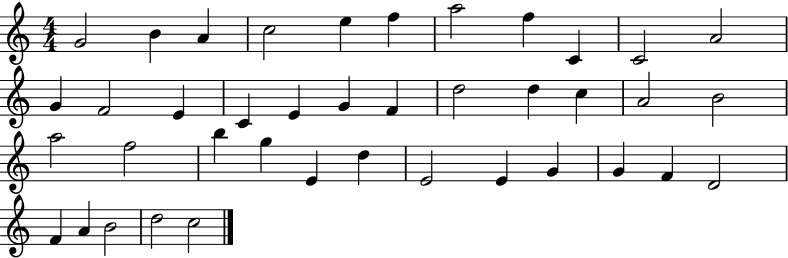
G4/h B4/q A4/q C5/h E5/q F5/q A5/h F5/q C4/q C4/h A4/h G4/q F4/h E4/q C4/q E4/q G4/q F4/q D5/h D5/q C5/q A4/h B4/h A5/h F5/h B5/q G5/q E4/q D5/q E4/h E4/q G4/q G4/q F4/q D4/h F4/q A4/q B4/h D5/h C5/h